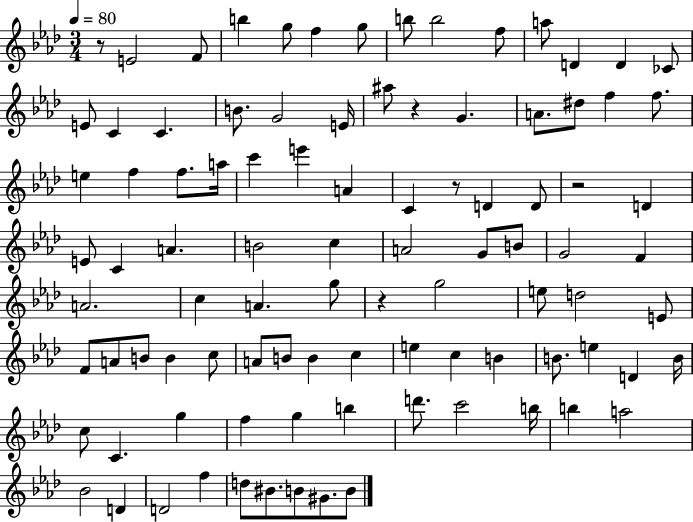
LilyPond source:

{
  \clef treble
  \numericTimeSignature
  \time 3/4
  \key aes \major
  \tempo 4 = 80
  r8 e'2 f'8 | b''4 g''8 f''4 g''8 | b''8 b''2 f''8 | a''8 d'4 d'4 ces'8 | \break e'8 c'4 c'4. | b'8. g'2 e'16 | ais''8 r4 g'4. | a'8. dis''8 f''4 f''8. | \break e''4 f''4 f''8. a''16 | c'''4 e'''4 a'4 | c'4 r8 d'4 d'8 | r2 d'4 | \break e'8 c'4 a'4. | b'2 c''4 | a'2 g'8 b'8 | g'2 f'4 | \break a'2. | c''4 a'4. g''8 | r4 g''2 | e''8 d''2 e'8 | \break f'8 a'8 b'8 b'4 c''8 | a'8 b'8 b'4 c''4 | e''4 c''4 b'4 | b'8. e''4 d'4 b'16 | \break c''8 c'4. g''4 | f''4 g''4 b''4 | d'''8. c'''2 b''16 | b''4 a''2 | \break bes'2 d'4 | d'2 f''4 | d''8 bis'8. b'8 gis'8. b'8 | \bar "|."
}